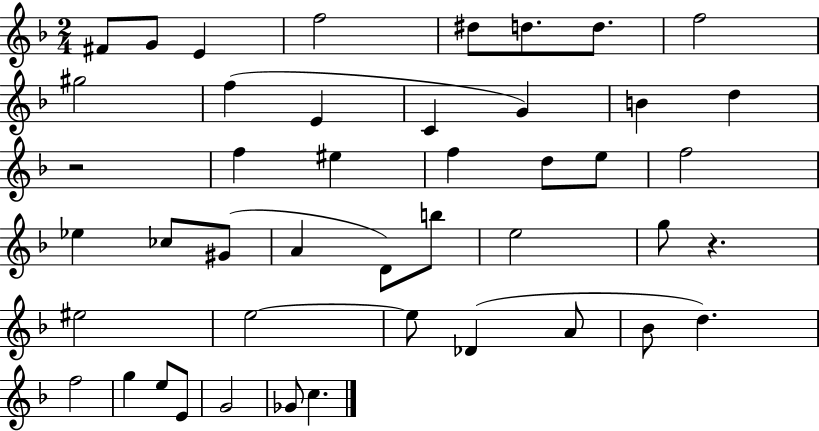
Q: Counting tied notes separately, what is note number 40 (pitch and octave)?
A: E4